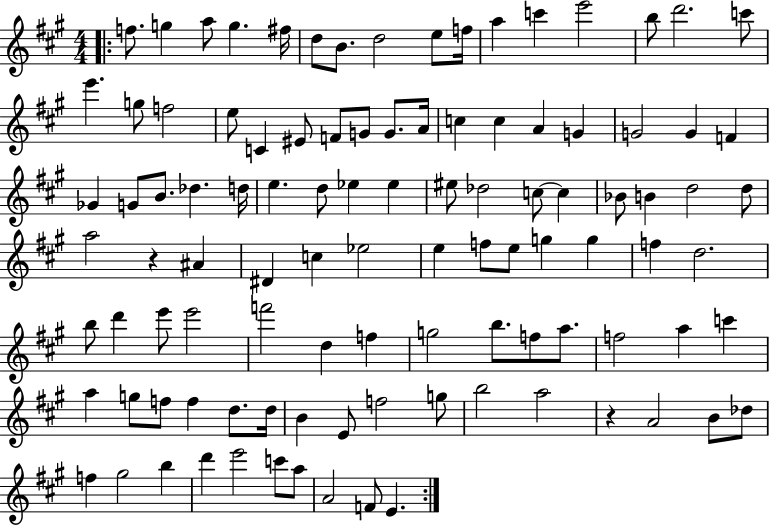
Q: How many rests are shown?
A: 2